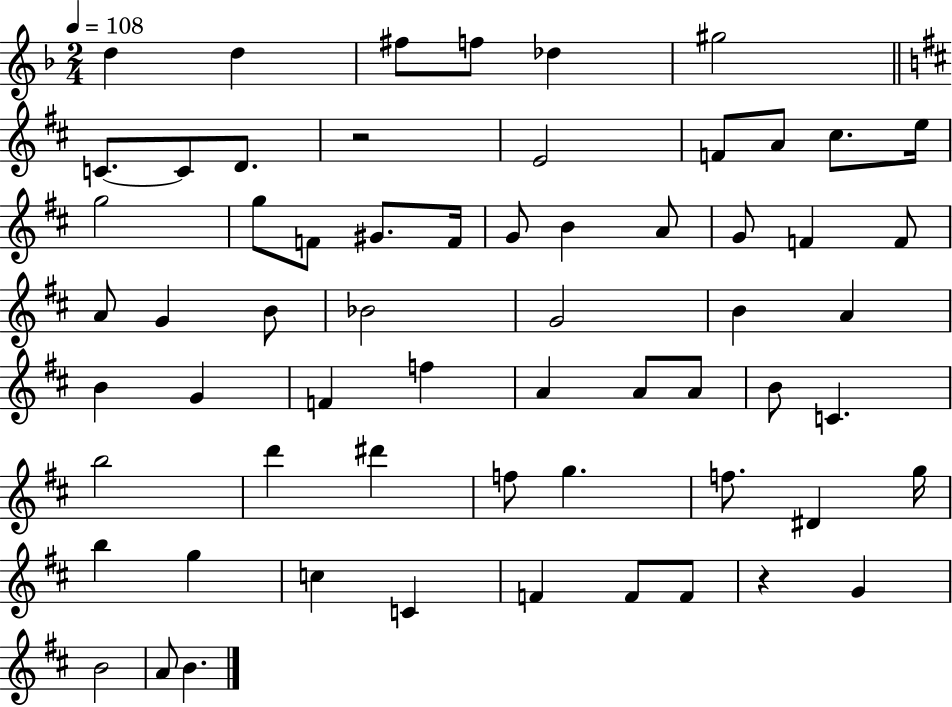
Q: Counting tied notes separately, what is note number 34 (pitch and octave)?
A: G4